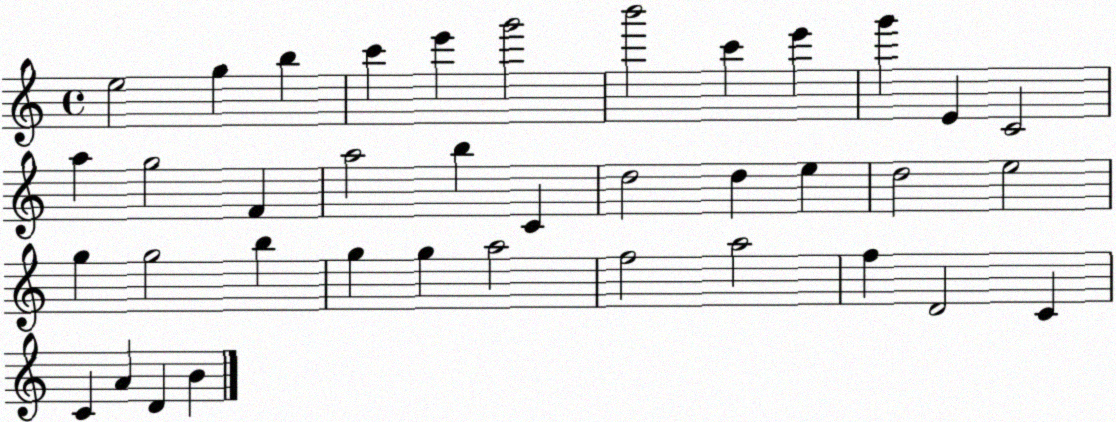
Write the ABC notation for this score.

X:1
T:
M:C
L:1/8
K:C
e4 g2 b2 | c'2 e'2 g'4 | b'4 c'2 e'2 | g'2 E2 C4 |
a2 g4 F2 | a4 b2 C2 | d4 d2 e2 | d4 e4 |
g2 g4 b2 | g2 g2 a4 | f4 a4 | f2 D4 C2 |
C2 A2 D2 B2 |]